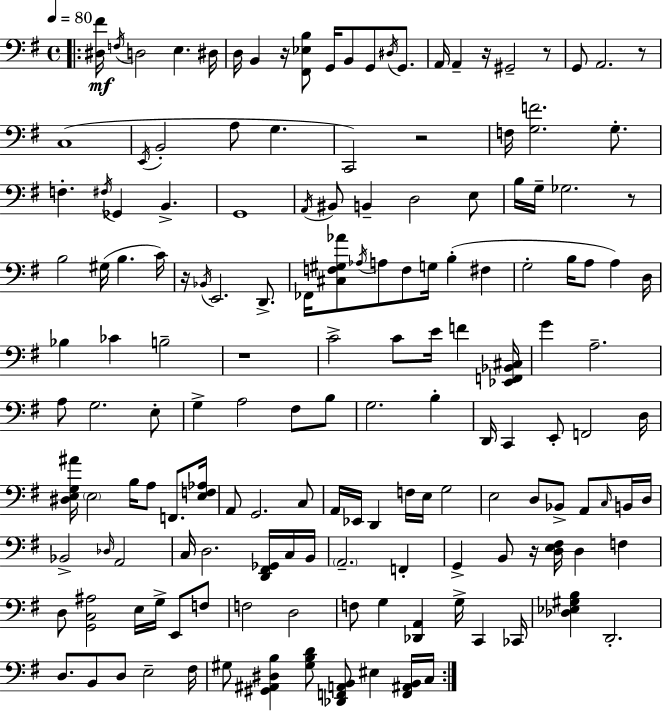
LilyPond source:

{
  \clef bass
  \time 4/4
  \defaultTimeSignature
  \key g \major
  \tempo 4 = 80
  \repeat volta 2 { \bar ".|:" <dis fis'>16\mf \acciaccatura { f16 } d2 e4. dis16 | d16 b,4 r16 <fis, ees b>8 g,16 b,8 g,8 \acciaccatura { dis16 } g,8. | a,16 a,4-- r16 gis,2-- r8 | g,8 a,2. r8 | \break c1( | \acciaccatura { e,16 } b,2-. a8 g4. | c,2) r2 | f16 <g f'>2. g8.-. | \break f4.-. \acciaccatura { fis16 } ges,4 b,4.-> | g,1 | \acciaccatura { a,16 } bis,8 b,4-- d2 e8 | b16 g16-- ges2. r8 | \break b2 gis16( b4. c'16) | r16 \acciaccatura { bes,16 } e,2. d,8.-> | fes,16 <cis f gis aes'>8 \acciaccatura { aes16 } a8 f8 g16 b4-.( fis4 | g2-. b16 a8 a4) d16 | \break bes4 ces'4 b2-- | r1 | c'2-> c'8 e'16 f'4 <ees, f, bes, cis>16 | g'4 a2.-- | \break a8 g2. e8-. | g4-> a2 fis8 b8 | g2. b4-. | d,16 c,4 e,8-. f,2 d16 | \break <dis e g ais'>16 \parenthesize e2 b16 a8 f,8. <e f aes>16 | a,8 g,2. c8 | a,16 ees,16 d,4 f16 e16 g2 | e2 d8 bes,8-> a,8 \grace { c16 } b,16 d16 | \break bes,2-> \grace { des16 } a,2 | c16 d2. <d, fis, ges,>16 c16 b,16 | \parenthesize a,2.-- f,4-. | g,4-> b,8 r16 <d e fis>16 d4 f4 | \break d8 <g, c ais>2 e16 g16-> e,8 f8 | f2 d2 | f8 g4 <des, a,>4 g16-> c,4 ces,16 | <des ees gis b>4 d,2.-. | \break d8. b,8 d8 e2-- fis16 | gis8 <gis, ais, dis b>4 <gis b d'>8 <des, f, a, b,>8 eis4 <f, ais, b,>16 c16 | }
}